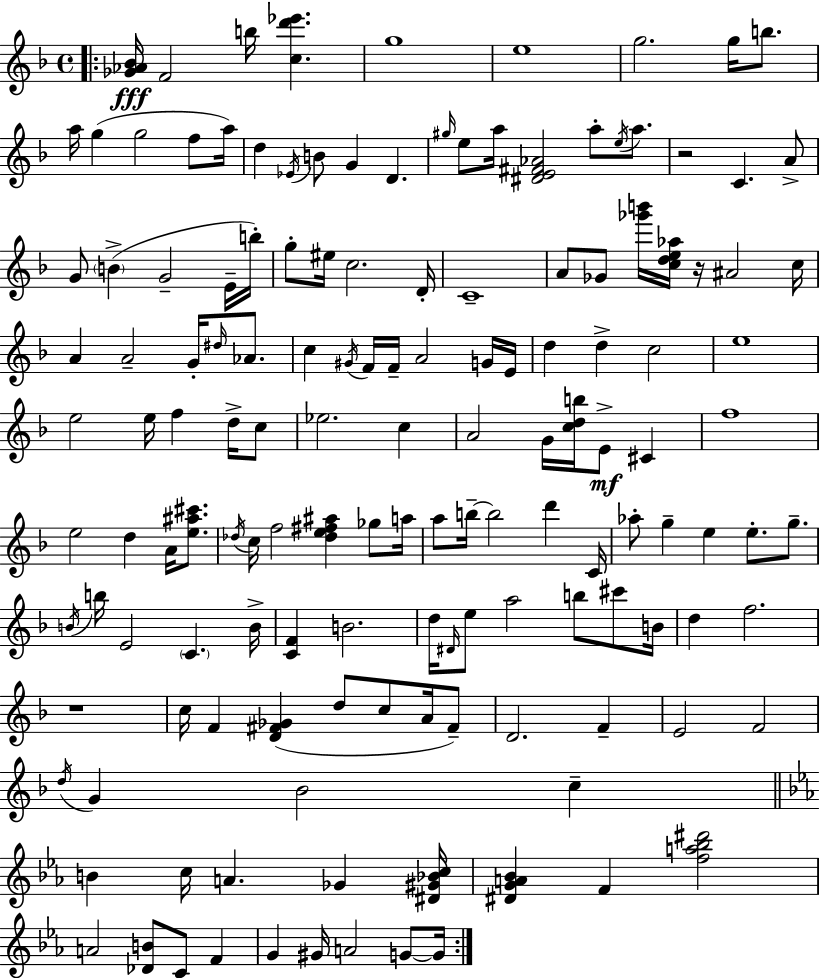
{
  \clef treble
  \time 4/4
  \defaultTimeSignature
  \key d \minor
  \repeat volta 2 { \bar ".|:" <ges' aes' bes'>16\fff f'2 b''16 <c'' d''' ees'''>4. | g''1 | e''1 | g''2. g''16 b''8. | \break a''16 g''4( g''2 f''8 a''16) | d''4 \acciaccatura { ees'16 } b'8 g'4 d'4. | \grace { gis''16 } e''8 a''16 <dis' e' fis' aes'>2 a''8-. \acciaccatura { e''16 } a''8. | r2 c'4. a'8-> | \break g'8 \parenthesize b'4->( g'2-- e'16-- b''16-.) | g''8-. eis''16 c''2. d'16-. | c'1-- | a'8 ges'8 <ges''' b'''>16 <c'' d'' e'' aes''>16 r16 ais'2 c''16 | \break a'4 a'2-- g'16-. \grace { dis''16 } aes'8. | c''4 \acciaccatura { gis'16 } f'16 f'16-- a'2 g'16 e'16 | d''4 d''4-> c''2 | e''1 | \break e''2 e''16 f''4 d''16-> c''8 | ees''2. c''4 | a'2 g'16 <c'' d'' b''>16 e'8->\mf cis'4 | f''1 | \break e''2 d''4 a'16 <e'' ais'' cis'''>8. | \acciaccatura { des''16 } c''16 f''2 <des'' e'' fis'' ais''>4 ges''8 a''16 | a''8 b''16--~ b''2 d'''4 c'16 | aes''8-. g''4-- e''4 e''8.-. g''8.-- | \break \acciaccatura { b'16 } b''16 e'2 \parenthesize c'4. b'16-> | <c' f'>4 b'2. | d''16 \grace { dis'16 } e''8 a''2 b''8 cis'''8 b'16 | d''4 f''2. | \break r1 | c''16 f'4 <d' fis' ges'>4( d''8 c''8 a'16 fis'8--) | d'2. f'4-- | e'2 f'2 | \break \acciaccatura { d''16 } g'4 bes'2 c''4-- | \bar "||" \break \key ees \major b'4 c''16 a'4. ges'4 <dis' gis' bes' c''>16 | <dis' g' a' bes'>4 f'4 <f'' a'' bes'' dis'''>2 | a'2 <des' b'>8 c'8 f'4 | g'4 gis'16 a'2 g'8~ g'16 | \break }
}